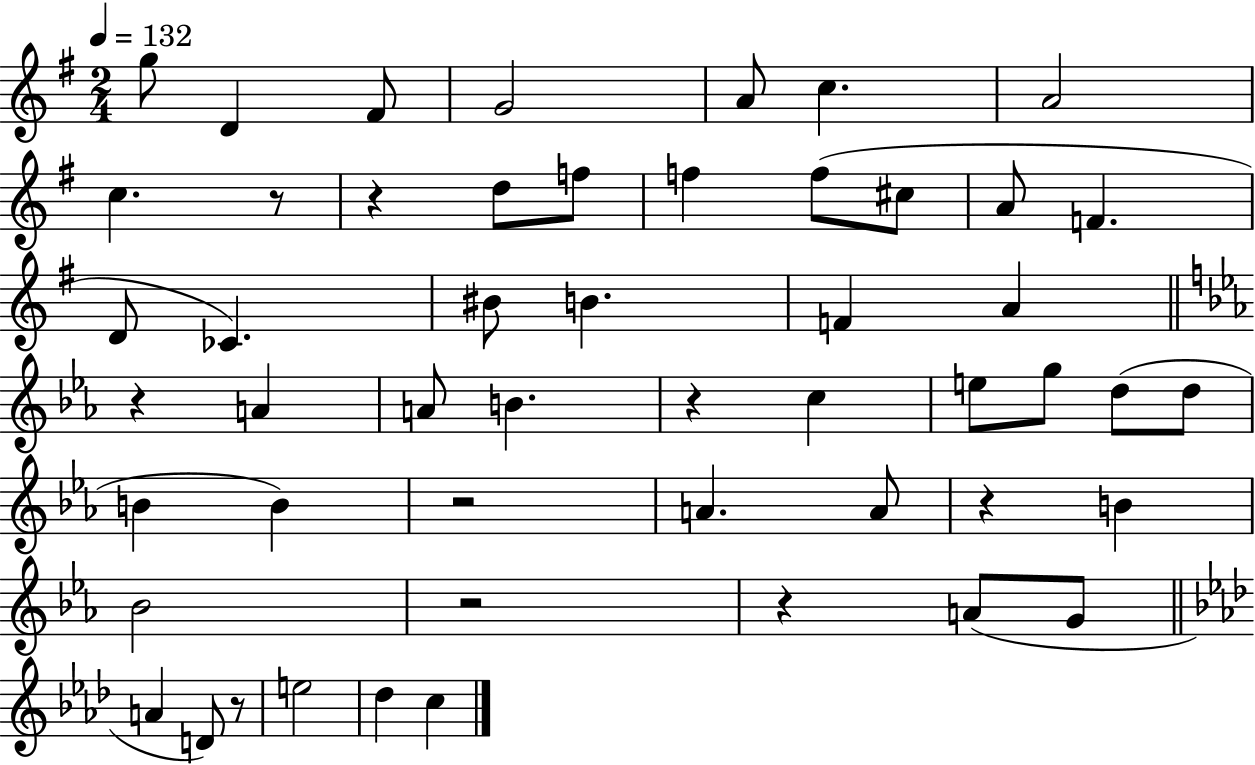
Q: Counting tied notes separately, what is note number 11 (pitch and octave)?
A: F5